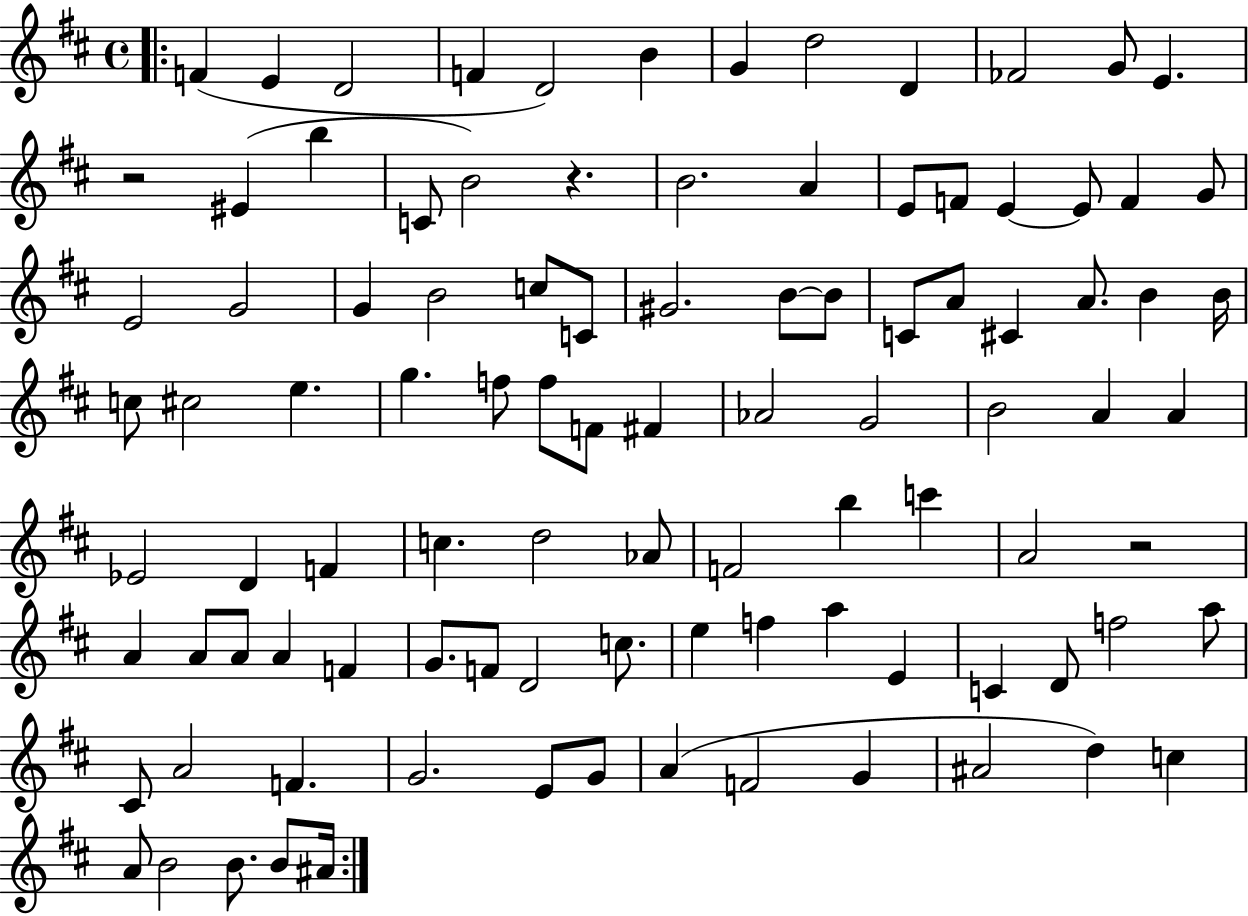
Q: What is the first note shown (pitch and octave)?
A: F4